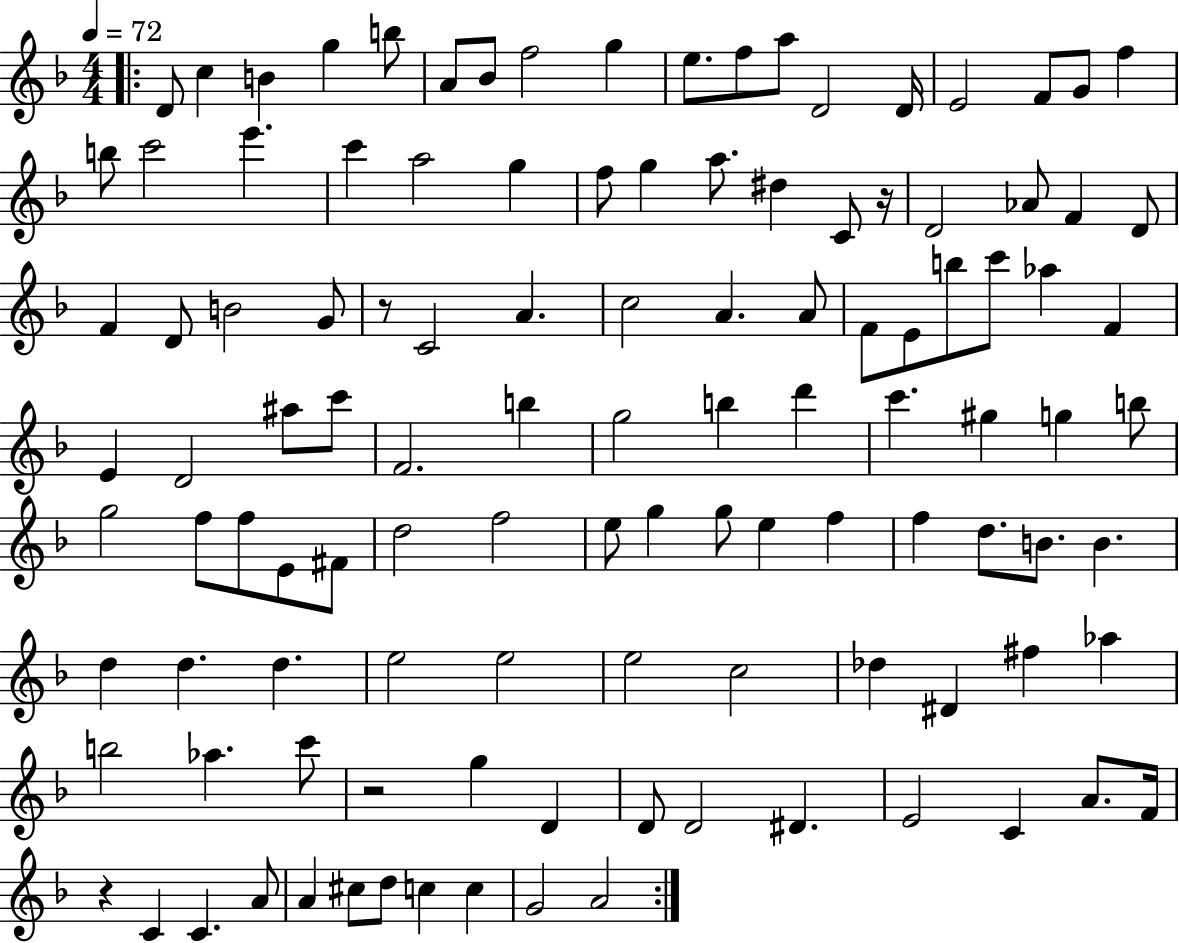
X:1
T:
M:4/4
L:1/8
Q:1/4=72
K:F
|: D c2 =B2 g2 =b | A B f4 g2 | e3/2 f a D4 D/2 | E4 F G f2 |
=b c'4 e'3 | c'2 a4 g2 | f g2 a3/2 ^d2 C z/2 | D4 _A F2 D |
F2 D =B4 G | z C4 A3 | c4 A3 A | F E =b c' _a2 F2 |
E2 D4 ^a c' | F6 =b2 | g4 =b2 d'2 | c'3 ^g2 =g2 =b |
g4 f f E ^F | d4 f4 | e g2 g e2 f2 | f2 d3/2 =B3/2 =B3 |
d2 d3 d3 | e4 e4 | e4 c4 | _d2 ^D2 ^f2 _a2 |
=b4 _a3 c' | z4 g2 D2 | D D4 ^D3 | E4 C2 A3/2 F/2 |
z2 C2 C3 A | A2 ^c d =c2 =c2 | G4 A4 :|